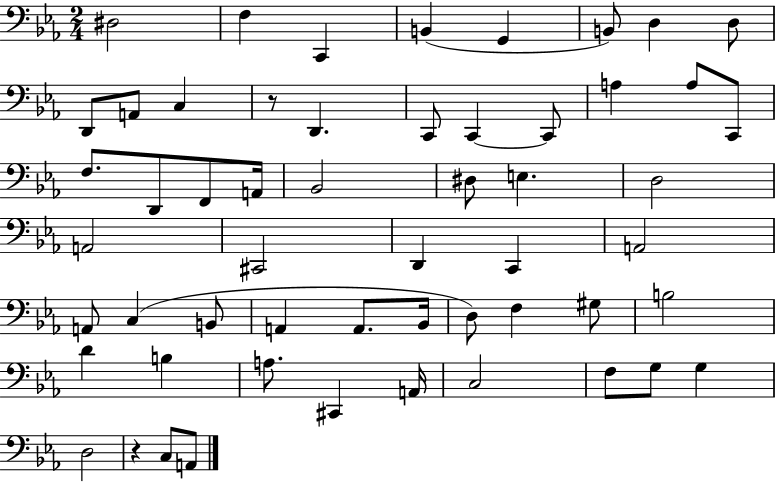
D#3/h F3/q C2/q B2/q G2/q B2/e D3/q D3/e D2/e A2/e C3/q R/e D2/q. C2/e C2/q C2/e A3/q A3/e C2/e F3/e. D2/e F2/e A2/s Bb2/h D#3/e E3/q. D3/h A2/h C#2/h D2/q C2/q A2/h A2/e C3/q B2/e A2/q A2/e. Bb2/s D3/e F3/q G#3/e B3/h D4/q B3/q A3/e. C#2/q A2/s C3/h F3/e G3/e G3/q D3/h R/q C3/e A2/e